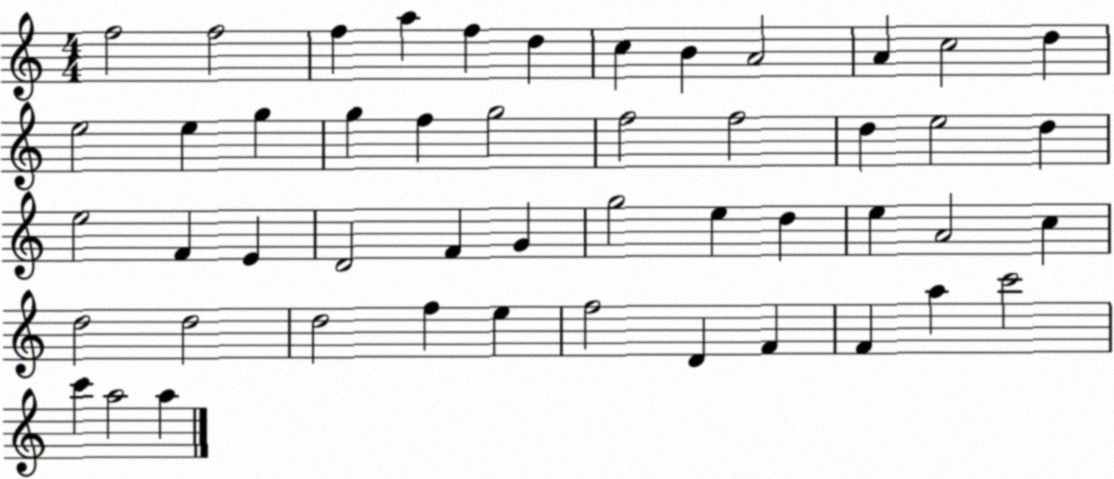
X:1
T:
M:4/4
L:1/8
K:C
f4 f4 | f2 a2 f2 d2 | c2 B2 A4 | A2 c4 d2 |
e4 e2 g2 | g2 f2 g4 | f4 f4 | d2 e4 d2 |
e4 F2 E2 | D4 F2 G2 | g4 e2 d2 | e2 A4 c2 |
d4 d4 | d4 f2 e2 | f4 D2 F2 | F2 a2 c'4 |
c'2 a4 a2 |]